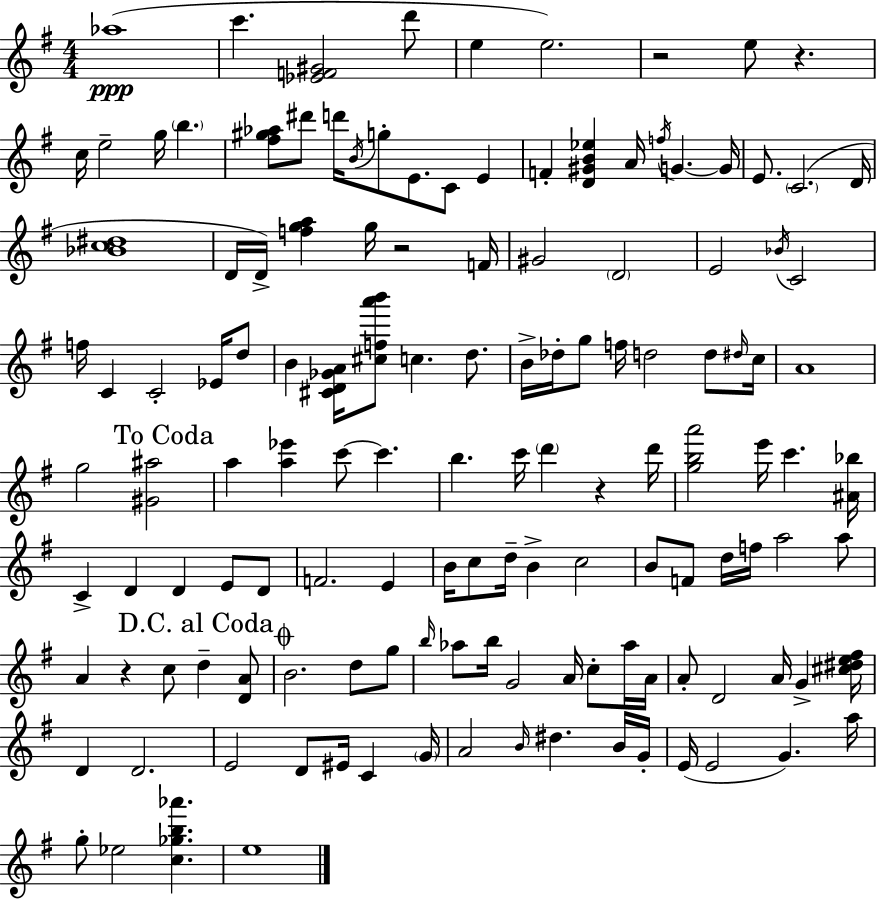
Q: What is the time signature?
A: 4/4